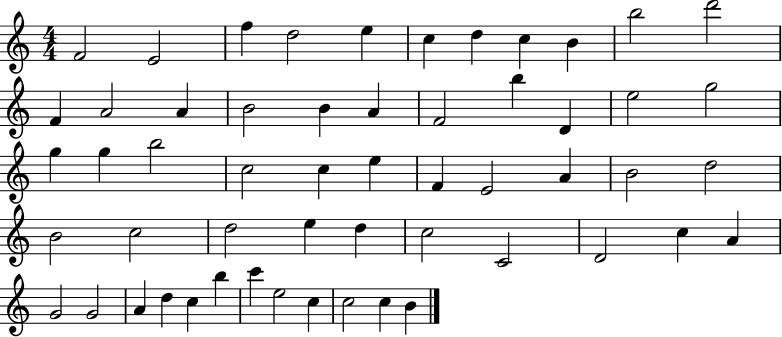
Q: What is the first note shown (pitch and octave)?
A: F4